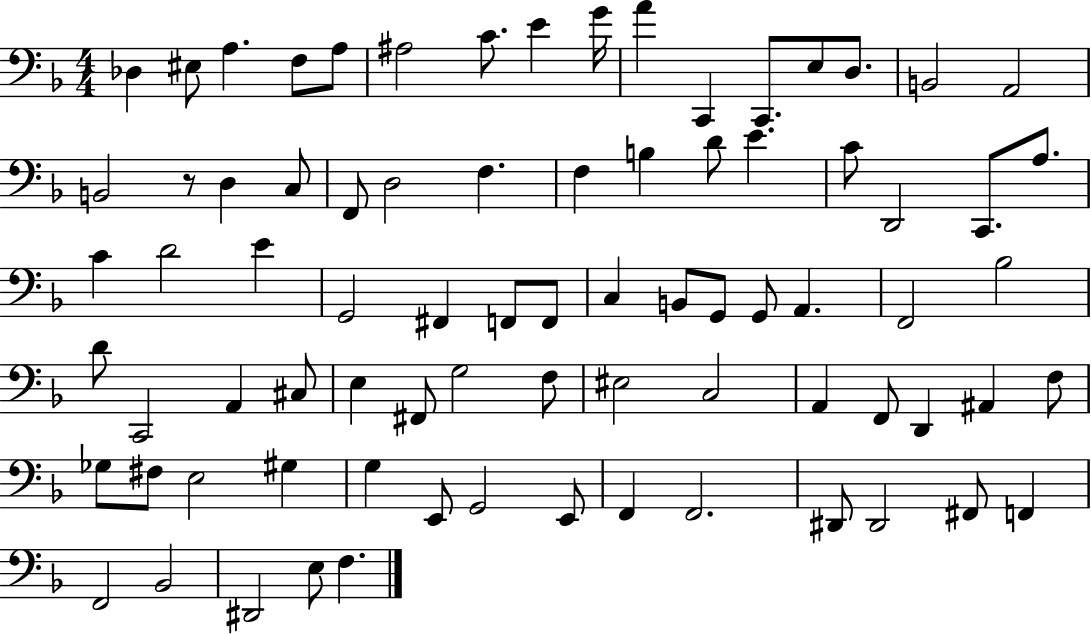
{
  \clef bass
  \numericTimeSignature
  \time 4/4
  \key f \major
  des4 eis8 a4. f8 a8 | ais2 c'8. e'4 g'16 | a'4 c,4 c,8. e8 d8. | b,2 a,2 | \break b,2 r8 d4 c8 | f,8 d2 f4. | f4 b4 d'8 e'4. | c'8 d,2 c,8. a8. | \break c'4 d'2 e'4 | g,2 fis,4 f,8 f,8 | c4 b,8 g,8 g,8 a,4. | f,2 bes2 | \break d'8 c,2 a,4 cis8 | e4 fis,8 g2 f8 | eis2 c2 | a,4 f,8 d,4 ais,4 f8 | \break ges8 fis8 e2 gis4 | g4 e,8 g,2 e,8 | f,4 f,2. | dis,8 dis,2 fis,8 f,4 | \break f,2 bes,2 | dis,2 e8 f4. | \bar "|."
}